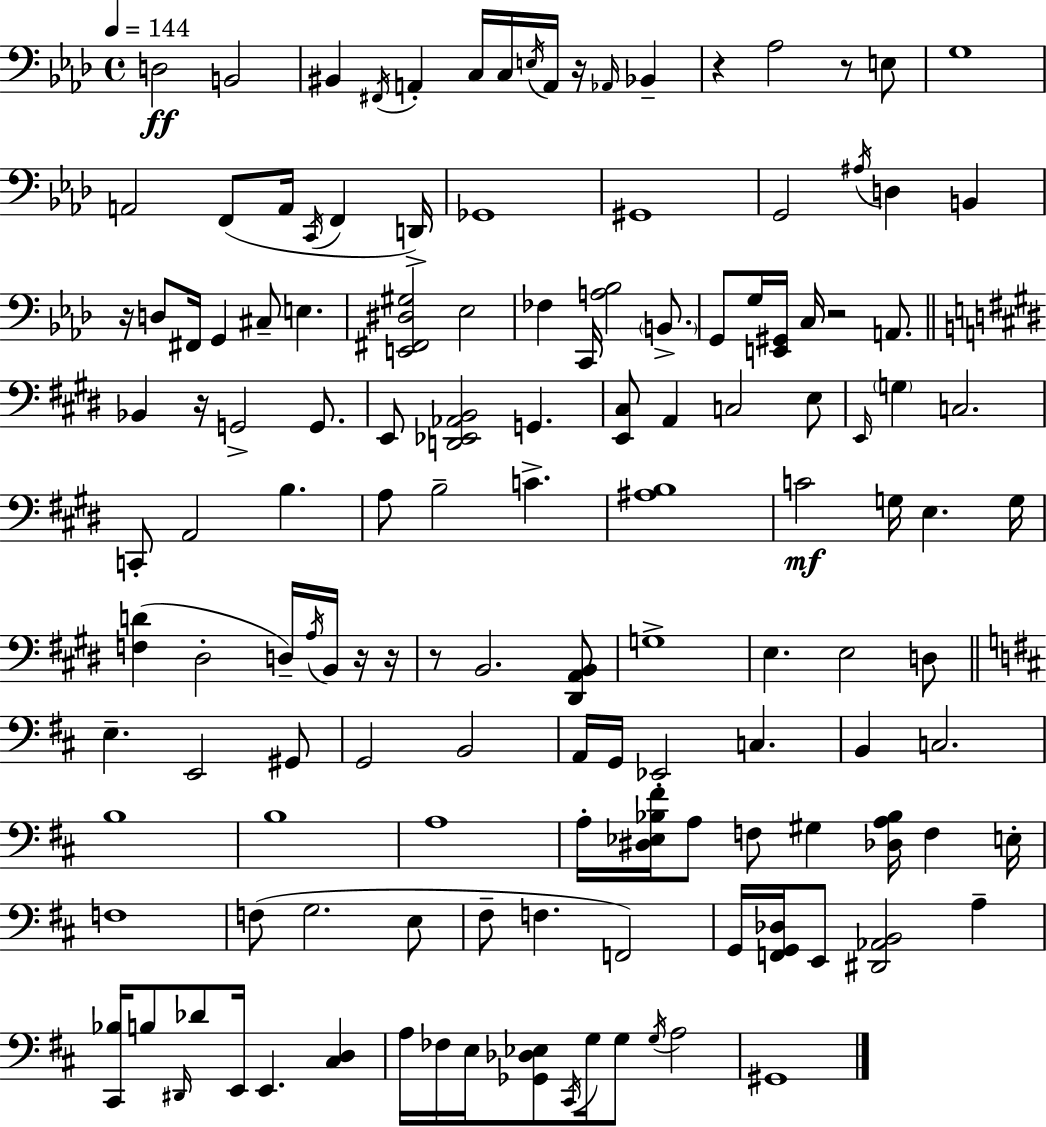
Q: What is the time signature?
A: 4/4